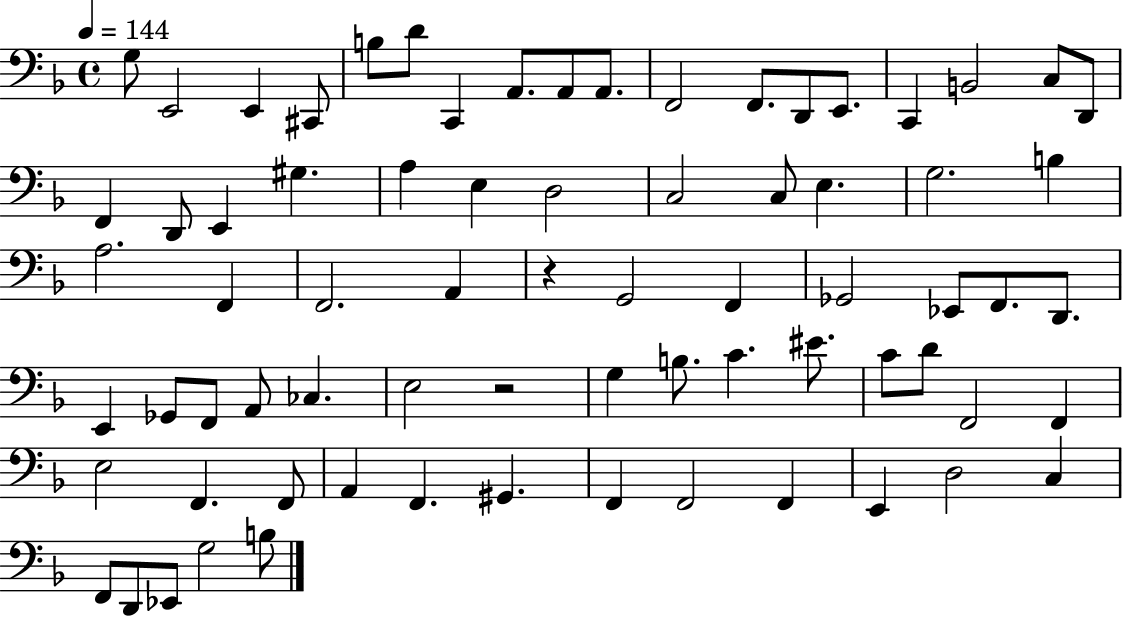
X:1
T:
M:C
L:1/8
Q:1/4=144
K:F clef=bass
G, E,,4 E,,2 ^C,, | =B, D C,,2 A,,3/2 A,, A,,3/2 | F,,4 F,,3/2 D,, E,,3/2 | C,,2 =B,,4 C, D,, |
F,,2 D,, E,,2 ^G,3 | A,2 E,2 D,4 | C,4 C, E,3 | G,6 =B,2 |
A,6 F,,2 | F,,6 A,,2 | z2 G,,4 F,,2 | _G,,4 _E,, F,,3/2 D,,3/2 |
E,,2 _G,, F,, A,, _C,3 | E,4 z4 | G,2 =B,3/2 C3 ^E3/2 | C D F,,4 F,,2 |
E,4 F,,3 F,, | A,,2 F,,3 ^G,,3 | F,,2 F,,4 F,,2 | E,,2 D,4 C,2 |
F,, D,, _E,, G,4 =B, |]